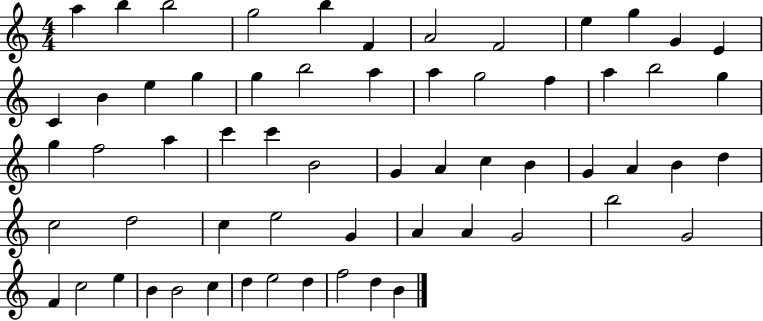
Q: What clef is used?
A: treble